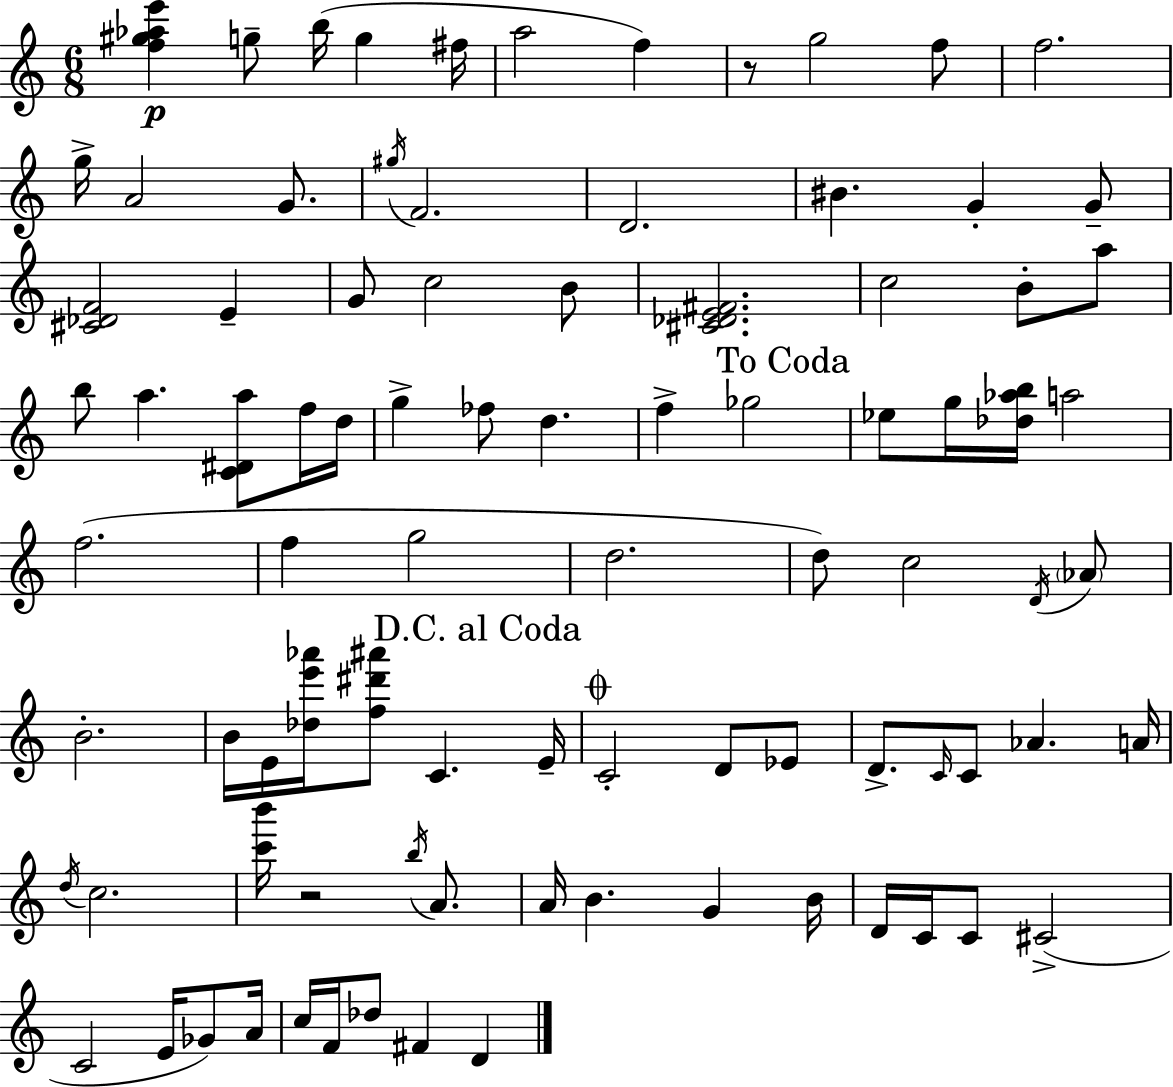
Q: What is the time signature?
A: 6/8